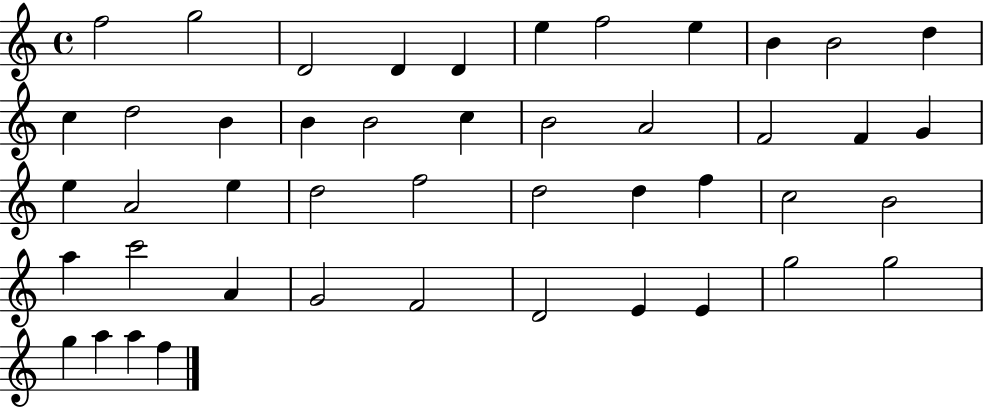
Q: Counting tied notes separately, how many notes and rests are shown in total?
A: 46